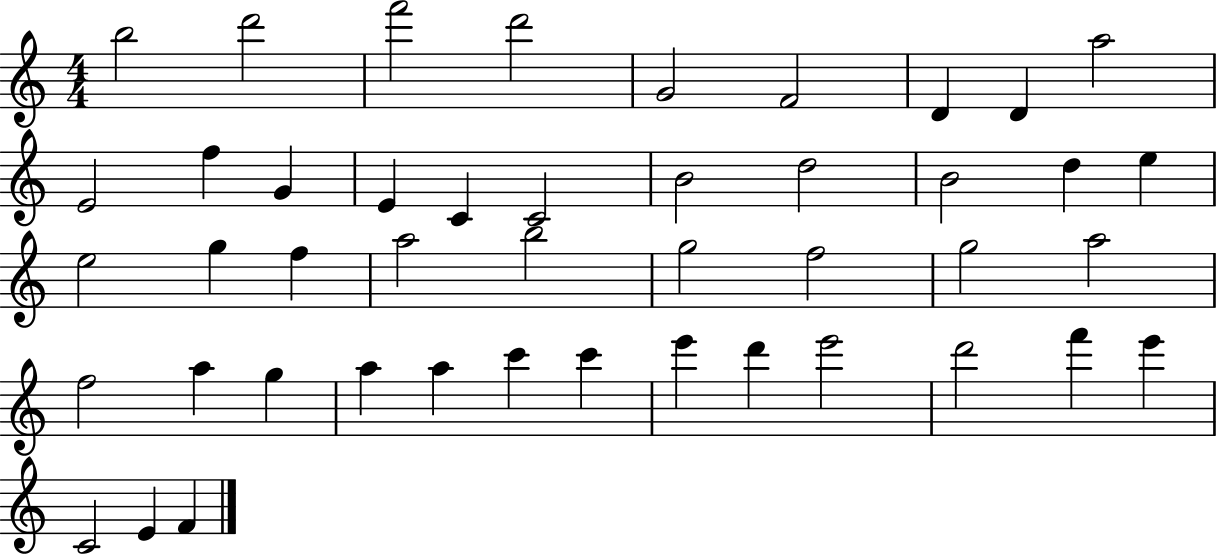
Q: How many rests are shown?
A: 0